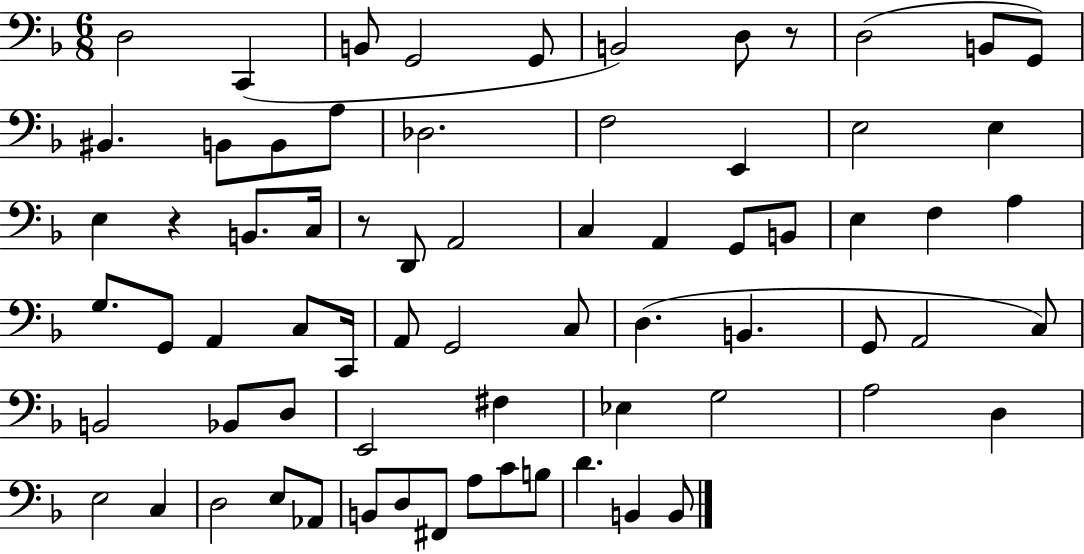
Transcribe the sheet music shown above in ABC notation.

X:1
T:
M:6/8
L:1/8
K:F clef=bass
D,4 (C,,2 | =B,, G,,4 G,, | =B,,4) D, z | (D,4 =B,, G,,) |
^B,,3 =B,, =B,, A, | _D,6 | F,4 E,,2 | E,4 E,2 |
E,2 z2 =B,,3/2 C,/2 | z D,, A,,4 | C,2 A,,2 G,, =B,, | E,2 F,2 A,2 |
G,3/2 G,, A,,2 C, C,,/2 | A,, G,,4 C, | (D,3 =B,,3 | G,, A,,4 C,) |
=B,,4 _B,, D, | E,,4 ^F,2 | _E,2 G,4 | A,4 D,2 |
E,4 C,2 | D,4 E, _A,, | =B,, D, ^F,, A, C =B, | D3 =B,,2 =B,, |]